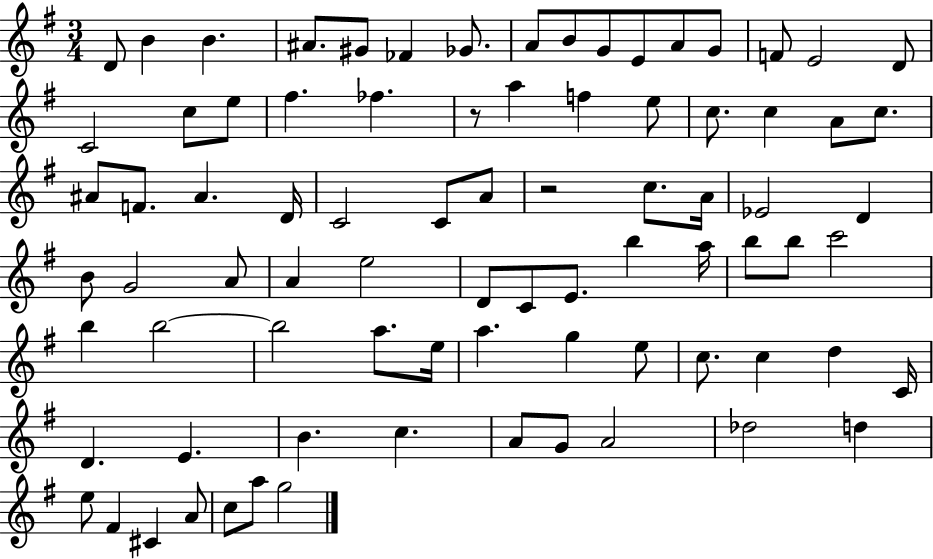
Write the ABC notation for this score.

X:1
T:
M:3/4
L:1/8
K:G
D B2 B3 | ^A3/2 ^G _F2 _G3/2 | A B G E A G | =F E4 D |
C4 c e | f3 _f3 | z a2 =f2 e | c3/2 c2 A c3/2 |
^A =F3/2 ^A3 D/2 | C4 C A | z4 c3/2 A/2 | _E4 D2 |
B G4 A | A2 e4 | D C E3/2 b2 a/2 | b b c'4 |
b2 b4- | b4 a3/2 e/2 | a3 g2 e | c3/2 c2 d2 C/2 |
D3 E3 | B3 c3 | A G A4 | _d4 =d2 |
e F2 ^C2 A | c a g4 |]